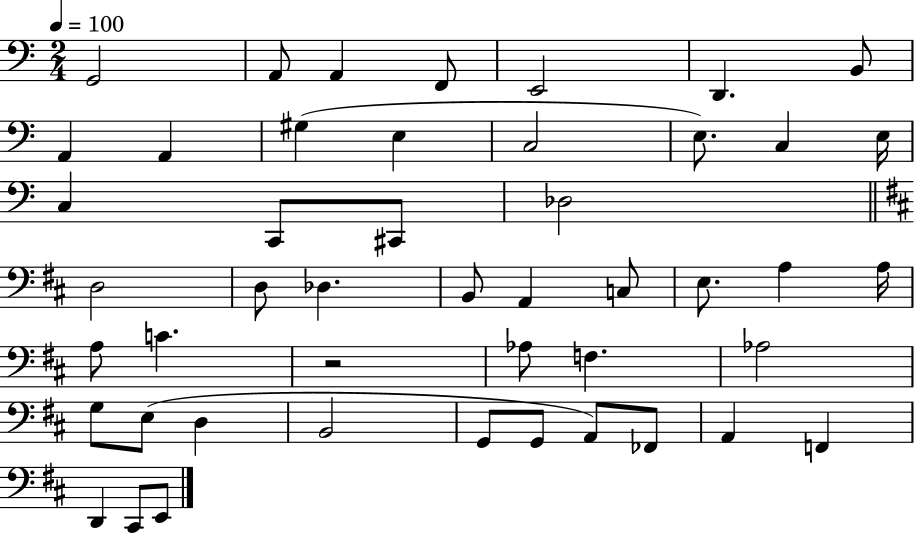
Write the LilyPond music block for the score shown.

{
  \clef bass
  \numericTimeSignature
  \time 2/4
  \key c \major
  \tempo 4 = 100
  g,2 | a,8 a,4 f,8 | e,2 | d,4. b,8 | \break a,4 a,4 | gis4( e4 | c2 | e8.) c4 e16 | \break c4 c,8 cis,8 | des2 | \bar "||" \break \key d \major d2 | d8 des4. | b,8 a,4 c8 | e8. a4 a16 | \break a8 c'4. | r2 | aes8 f4. | aes2 | \break g8 e8( d4 | b,2 | g,8 g,8 a,8) fes,8 | a,4 f,4 | \break d,4 cis,8 e,8 | \bar "|."
}